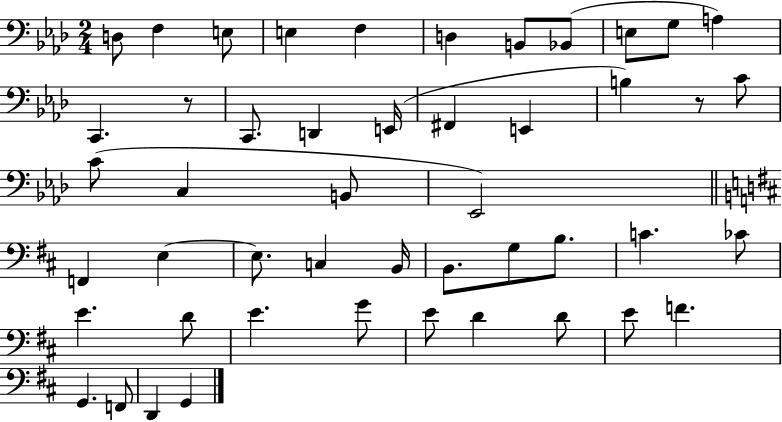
X:1
T:
M:2/4
L:1/8
K:Ab clef=bass
=D, F,2 =E, | =E,2 F,2 | =D,2 =B,, (_B,, | =E, G, =A,2) |
C,,3 z | C,,3/2 =D,,2 (=E,,/2 | ^F,,2 =E,,2 | =B,2) z C |
(C C,2 =B,, | E,,4) ||
K:Bm clef=bass
=F,,2 E,2- | E,3/2 =C,2 B,,/2 | B,,3/2 G, B,3/2 | =C3 _C |
E3 D | E3 G | E D2 D | E =F3 |
G,,3 =F,, | D,,2 G,,2 |]